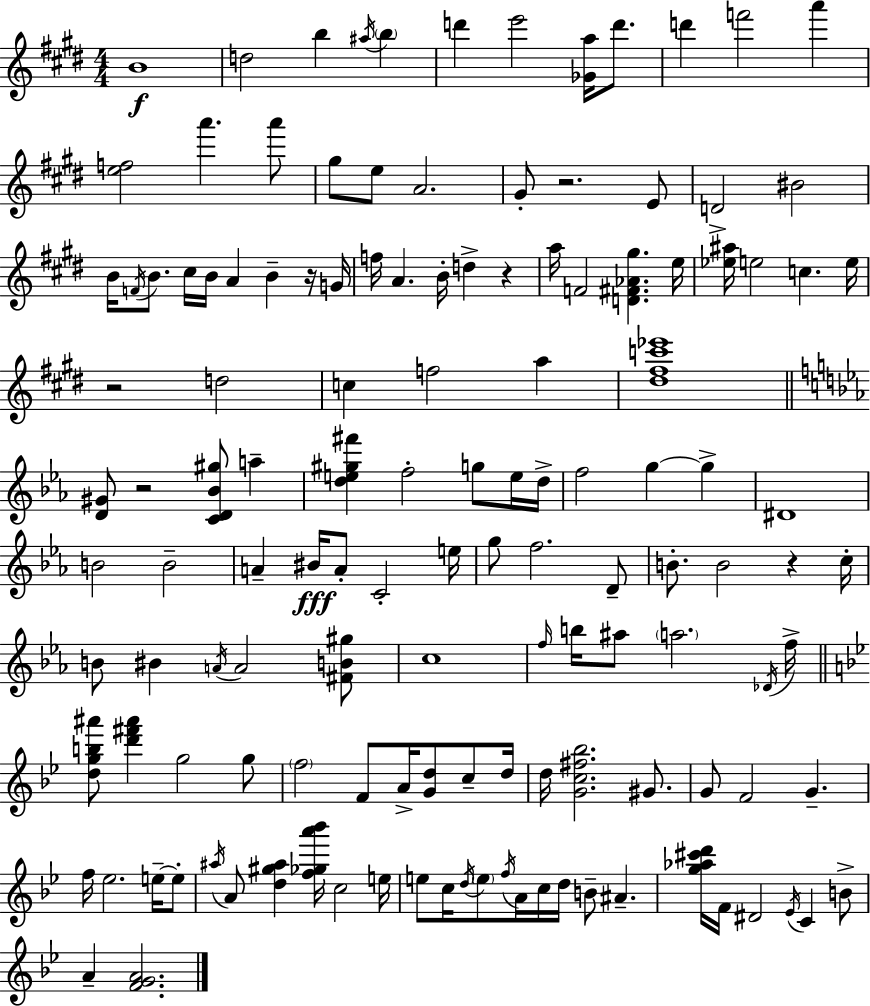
X:1
T:
M:4/4
L:1/8
K:E
!f!B8 | =d4 b2 {/^a/2} b2 | =d'2 e'4 [_Ga]/2 =d'3/2 | =d'2 =f'4 a'2 |
[e=f]4 a'3 a' | g e A6 | .G z6 E | !accent!=D4 ^B4 |
B/2 {/=F/2} B3/2 c/2 B/2 A2 !tenuto!B2 z/2 =G/2 | =f/2 A3 .B/2 !accent!=d2 z2 | a/2 =F4 [=D^F_Ag]3 e/2 | [_e^a]/2 =e4 =c3 =e/2 |
z4 =d4 | =c2 =f4 a2 | [df=c'_e']8 ||
K:Cm
[D^G] z4 [CDB^g] !tenuto!=a2 | [d=e^g^f']2 .=f4 =g =e/2 !accent!d/2 | f4 g2- !accent!g2 | ^D8 |
=B4 !tenuto!=B4 | !tenuto!=A2 !fff!^B/2 .=A .C4 =e/2 | g f6 !tenuto!D | .=B3/2 =B4 z2 .c/2 |
=B ^B2 {/=A/2} =A4 [^F=B^g] | c8 | {f/2} =b/2 ^a =a6 {/_D/2} !accent!f/2 ||
K:Bb
[dg=b^a'] [d'^f'^a']2 g4 g | f4 F !accent!A/2 [Gd] !tenuto!c d/2 | d/2 [Gc^fb]6 ^G3/2 | G F4 !tenuto!G3 |
f/2 e6 !tenuto!=e/2- .=e | {/^a/2} =A [d^g^a]2 [f_g=a'b']/2 c4 =e/2 | =e c/2 {/d/2} =e {/f/2} A/2 c/2 d/2 !tenuto!=B !tenuto!^A3 | [g_a^c'd']/2 F/2 ^D4 {/E/2} =C2 !accent!=B |
!tenuto!A2 [FGA]6 |]